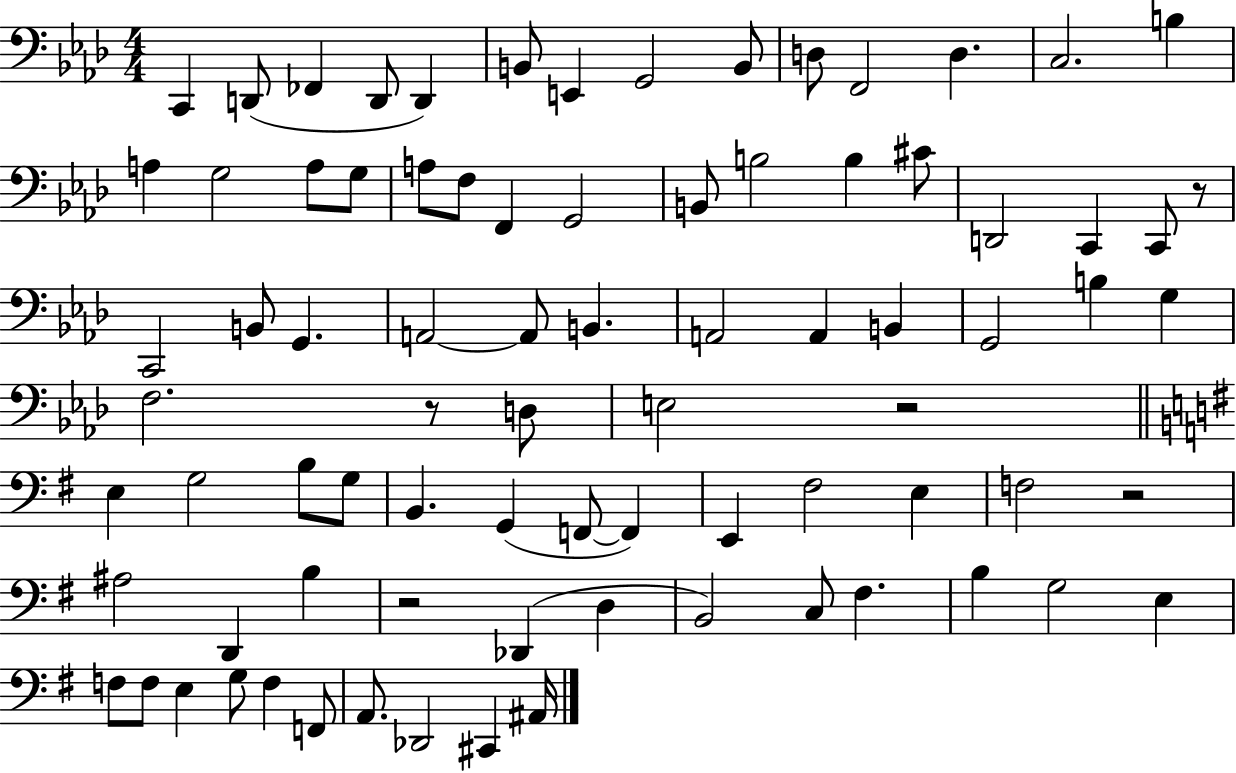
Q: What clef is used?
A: bass